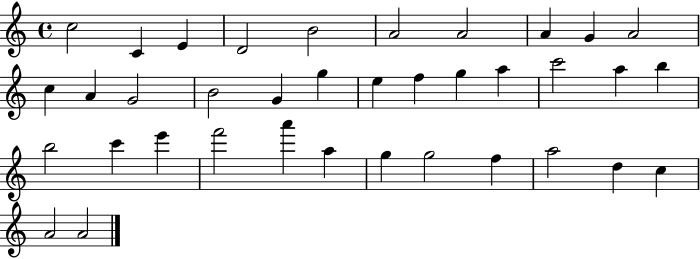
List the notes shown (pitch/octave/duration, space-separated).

C5/h C4/q E4/q D4/h B4/h A4/h A4/h A4/q G4/q A4/h C5/q A4/q G4/h B4/h G4/q G5/q E5/q F5/q G5/q A5/q C6/h A5/q B5/q B5/h C6/q E6/q F6/h A6/q A5/q G5/q G5/h F5/q A5/h D5/q C5/q A4/h A4/h